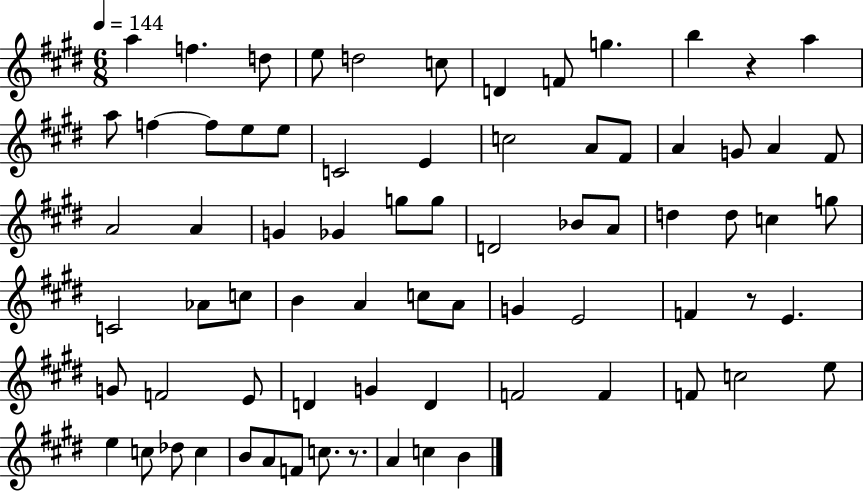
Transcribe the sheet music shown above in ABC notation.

X:1
T:
M:6/8
L:1/8
Q:1/4=144
K:E
a2 =f3 =d | e =d4 =c | =D2 =F =g3 | b2 z2 a2 |
a =f2- =f e e | =C4 E2 | =c4 A F | A2 =G A2 F |
A4 A2 | =G2 _G2 =g =g | =D4 _B A | =d2 =d =c2 =g |
=C4 _A =c | B2 A2 =c A | =G2 E4 | =F2 z E3 |
=G =F4 E | =D2 =G2 =D2 | =F4 =F2 | =F =c4 e |
e2 =c _d =c2 | B A =F =c3/2 z3/2 | A2 =c2 B2 |]